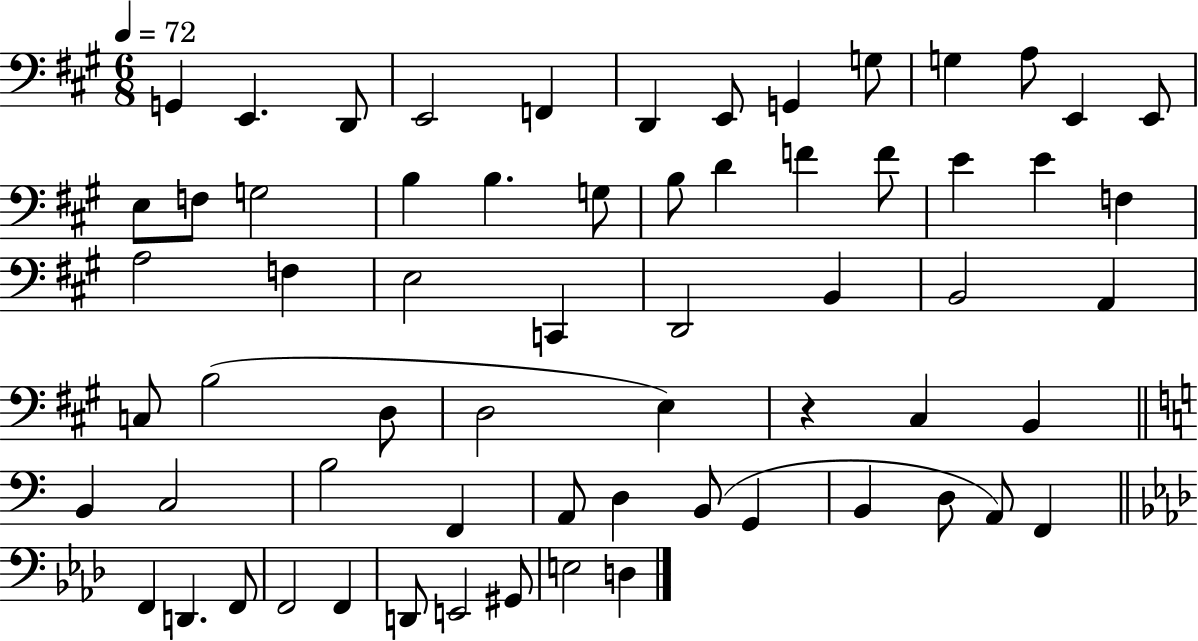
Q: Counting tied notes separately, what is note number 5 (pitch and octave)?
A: F2